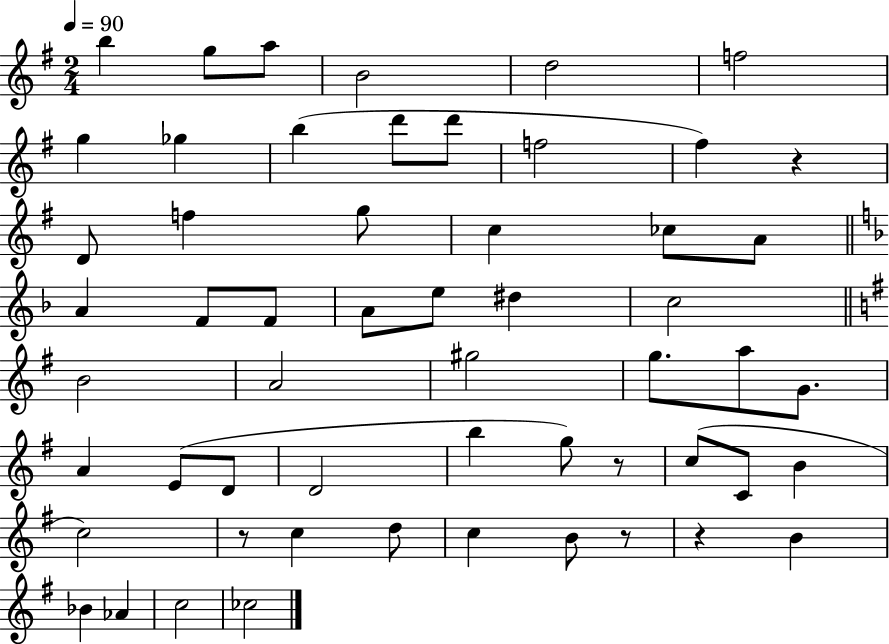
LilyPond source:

{
  \clef treble
  \numericTimeSignature
  \time 2/4
  \key g \major
  \tempo 4 = 90
  b''4 g''8 a''8 | b'2 | d''2 | f''2 | \break g''4 ges''4 | b''4( d'''8 d'''8 | f''2 | fis''4) r4 | \break d'8 f''4 g''8 | c''4 ces''8 a'8 | \bar "||" \break \key f \major a'4 f'8 f'8 | a'8 e''8 dis''4 | c''2 | \bar "||" \break \key g \major b'2 | a'2 | gis''2 | g''8. a''8 g'8. | \break a'4 e'8( d'8 | d'2 | b''4 g''8) r8 | c''8( c'8 b'4 | \break c''2) | r8 c''4 d''8 | c''4 b'8 r8 | r4 b'4 | \break bes'4 aes'4 | c''2 | ces''2 | \bar "|."
}